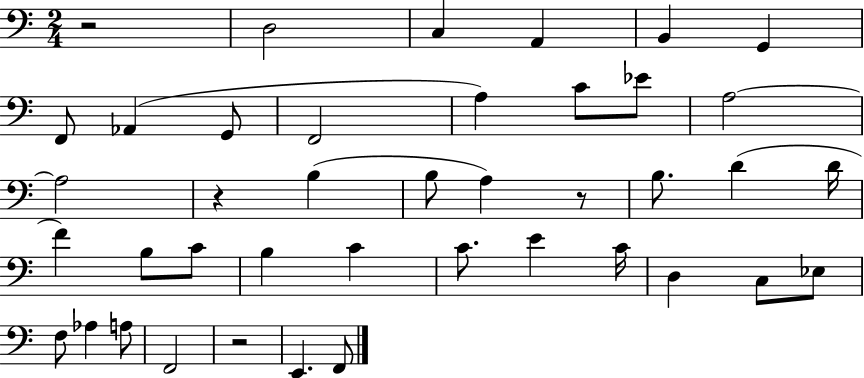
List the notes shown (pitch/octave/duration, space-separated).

R/h D3/h C3/q A2/q B2/q G2/q F2/e Ab2/q G2/e F2/h A3/q C4/e Eb4/e A3/h A3/h R/q B3/q B3/e A3/q R/e B3/e. D4/q D4/s F4/q B3/e C4/e B3/q C4/q C4/e. E4/q C4/s D3/q C3/e Eb3/e F3/e Ab3/q A3/e F2/h R/h E2/q. F2/e